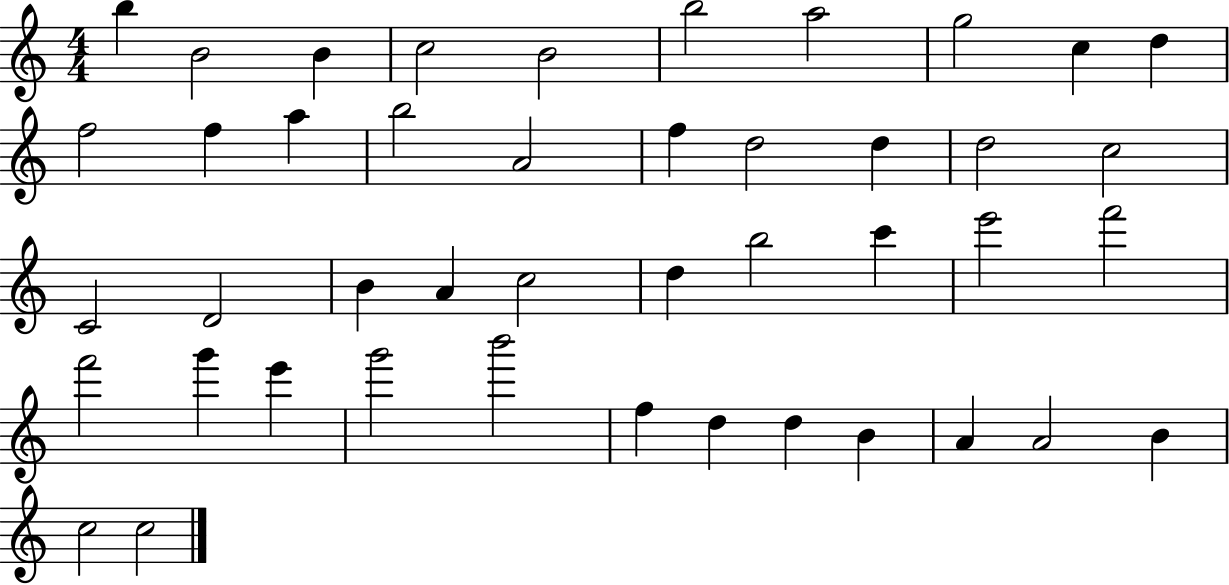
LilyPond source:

{
  \clef treble
  \numericTimeSignature
  \time 4/4
  \key c \major
  b''4 b'2 b'4 | c''2 b'2 | b''2 a''2 | g''2 c''4 d''4 | \break f''2 f''4 a''4 | b''2 a'2 | f''4 d''2 d''4 | d''2 c''2 | \break c'2 d'2 | b'4 a'4 c''2 | d''4 b''2 c'''4 | e'''2 f'''2 | \break f'''2 g'''4 e'''4 | g'''2 b'''2 | f''4 d''4 d''4 b'4 | a'4 a'2 b'4 | \break c''2 c''2 | \bar "|."
}